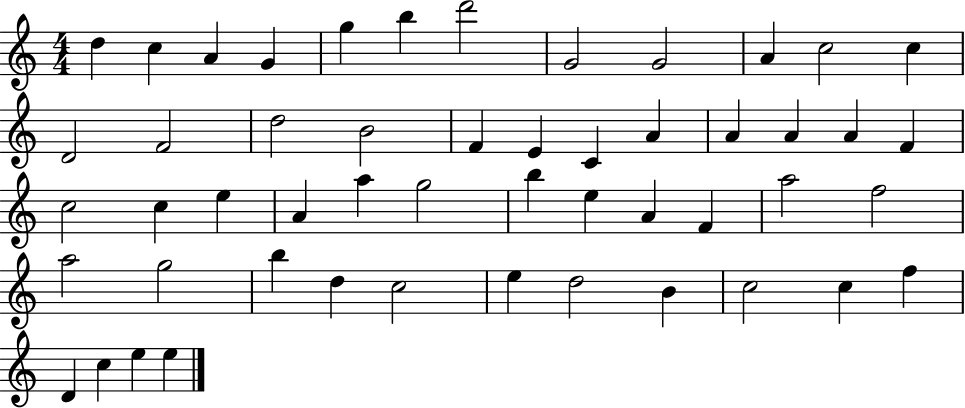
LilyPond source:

{
  \clef treble
  \numericTimeSignature
  \time 4/4
  \key c \major
  d''4 c''4 a'4 g'4 | g''4 b''4 d'''2 | g'2 g'2 | a'4 c''2 c''4 | \break d'2 f'2 | d''2 b'2 | f'4 e'4 c'4 a'4 | a'4 a'4 a'4 f'4 | \break c''2 c''4 e''4 | a'4 a''4 g''2 | b''4 e''4 a'4 f'4 | a''2 f''2 | \break a''2 g''2 | b''4 d''4 c''2 | e''4 d''2 b'4 | c''2 c''4 f''4 | \break d'4 c''4 e''4 e''4 | \bar "|."
}